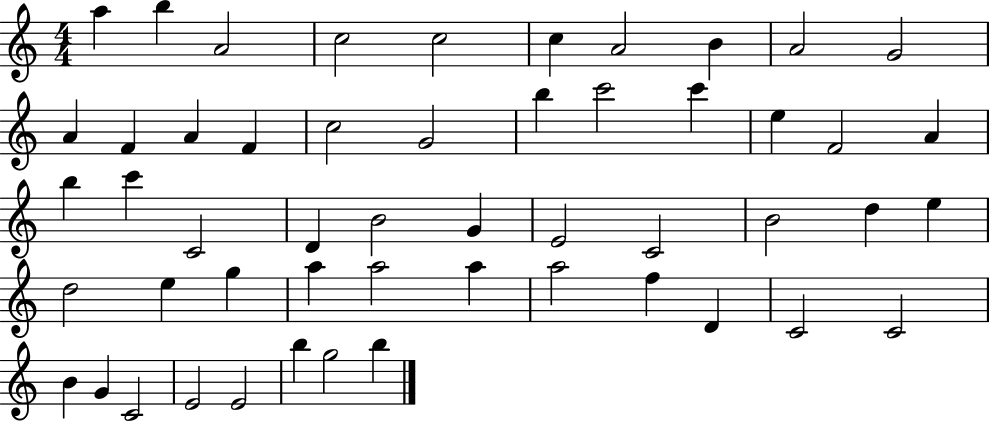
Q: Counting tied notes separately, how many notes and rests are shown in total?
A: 52